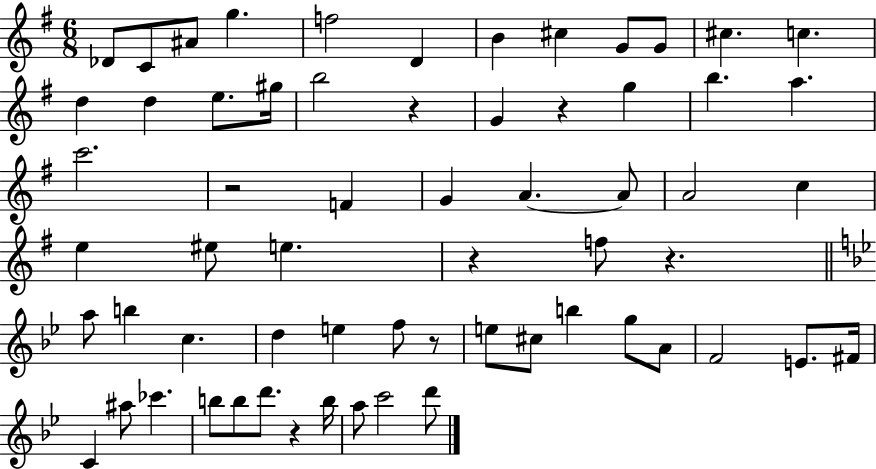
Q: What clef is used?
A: treble